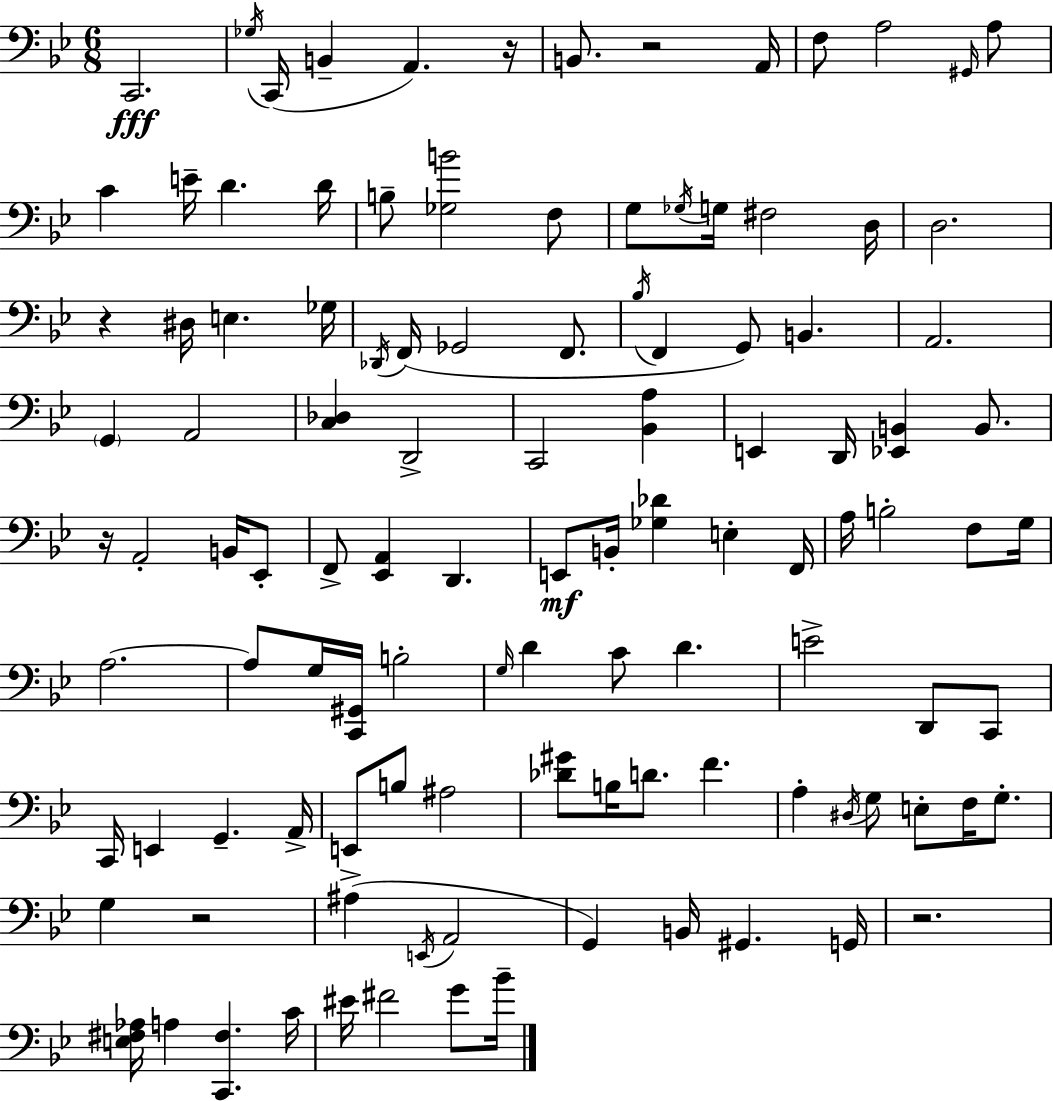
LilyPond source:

{
  \clef bass
  \numericTimeSignature
  \time 6/8
  \key g \minor
  c,2.\fff | \acciaccatura { ges16 } c,16( b,4-- a,4.) r16 | b,8. r2 a,16 | f8 a2 \grace { gis,16 } a8 | \break c'4 e'16-- d'4. d'16 | b8-- <ges b'>2 f8 | g8 \acciaccatura { ges16 } g16 fis2 d16 | d2. | \break r4 dis16 e4. ges16 | \acciaccatura { des,16 } f,16( ges,2 f,8. | \acciaccatura { bes16 } f,4 g,8) b,4. | a,2. | \break \parenthesize g,4 a,2 | <c des>4 d,2-> | c,2 <bes, a>4 | e,4 d,16 <ees, b,>4 b,8. | \break r16 a,2-. b,16 ees,8-. | f,8-> <ees, a,>4 d,4. | e,8\mf b,16-. <ges des'>4 e4-. f,16 | a16 b2-. f8 g16 | \break a2.~ | a8 g16 <c, gis,>16 b2-. | \grace { g16 } d'4 c'8 d'4. | e'2-> d,8 c,8 | \break c,16 e,4 g,4.-- a,16-> | e,8-> b8 ais2 | <des' gis'>8 b16 d'8. f'4. | a4-. \acciaccatura { dis16 } g8 e8-. f16 g8.-. | \break g4 r2 | ais4( \acciaccatura { e,16 } a,2 | g,4) b,16 gis,4. g,16 | r2. | \break <e fis aes>16 a4 <c, fis>4. c'16 | eis'16 fis'2 g'8 bes'16-- | \bar "|."
}